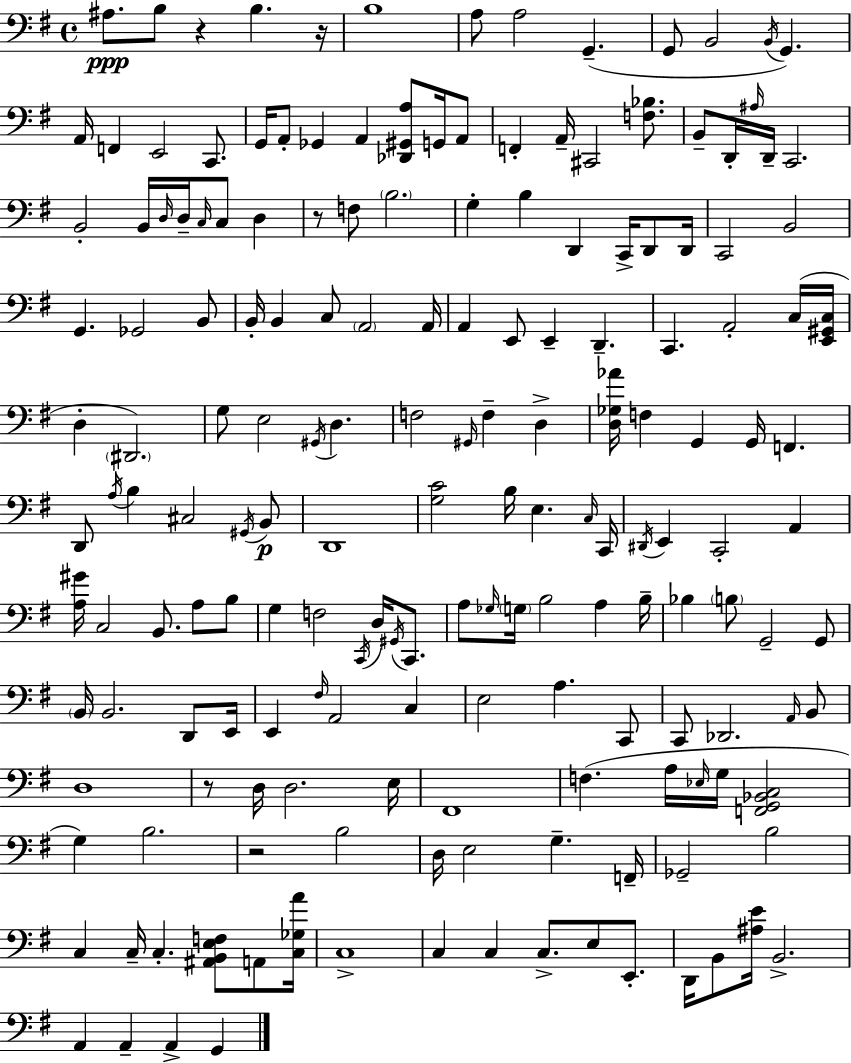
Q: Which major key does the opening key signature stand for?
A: G major